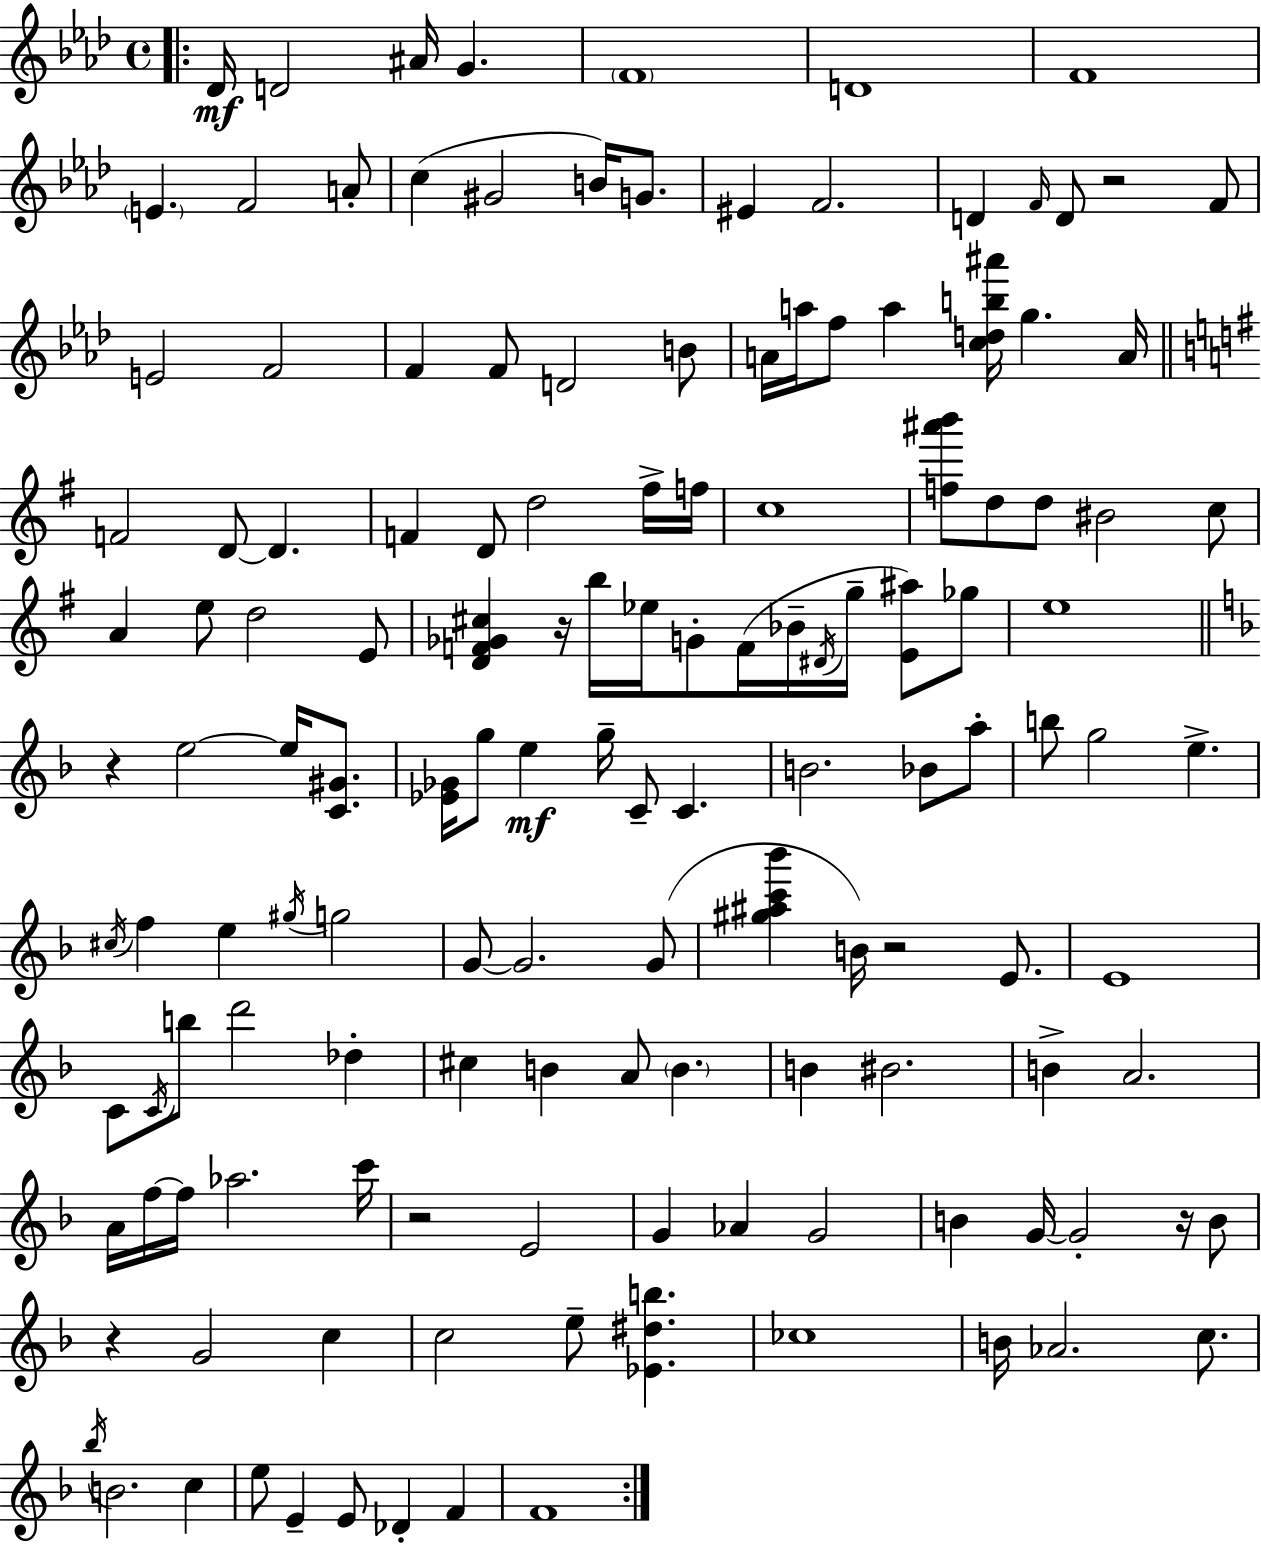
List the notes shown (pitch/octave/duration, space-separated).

Db4/s D4/h A#4/s G4/q. F4/w D4/w F4/w E4/q. F4/h A4/e C5/q G#4/h B4/s G4/e. E#4/q F4/h. D4/q {F4/s} D4/e R/h F4/e E4/h F4/h F4/q F4/e D4/h B4/e A4/s A5/s F5/e A5/q [C5,D5,B5,A#6]/s G5/q. A4/s F4/h D4/e D4/q. F4/q D4/e D5/h F#5/s F5/s C5/w [F5,A#6,B6]/e D5/e D5/e B#4/h C5/e A4/q E5/e D5/h E4/e [D4,F4,Gb4,C#5]/q R/s B5/s Eb5/s G4/e F4/s Bb4/s {D#4/s} G5/s [E4,A#5]/e Gb5/e E5/w R/q E5/h E5/s [C4,G#4]/e. [Eb4,Gb4]/s G5/e E5/q G5/s C4/e C4/q. B4/h. Bb4/e A5/e B5/e G5/h E5/q. {C#5/s} F5/q E5/q {G#5/s} G5/h G4/e G4/h. G4/e [G#5,A#5,C6,Bb6]/q B4/s R/h E4/e. E4/w C4/e {C4/s} B5/e D6/h Db5/q C#5/q B4/q A4/e B4/q. B4/q B#4/h. B4/q A4/h. A4/s F5/s F5/s Ab5/h. C6/s R/h E4/h G4/q Ab4/q G4/h B4/q G4/s G4/h R/s B4/e R/q G4/h C5/q C5/h E5/e [Eb4,D#5,B5]/q. Cb5/w B4/s Ab4/h. C5/e. {Bb5/s} B4/h. C5/q E5/e E4/q E4/e Db4/q F4/q F4/w